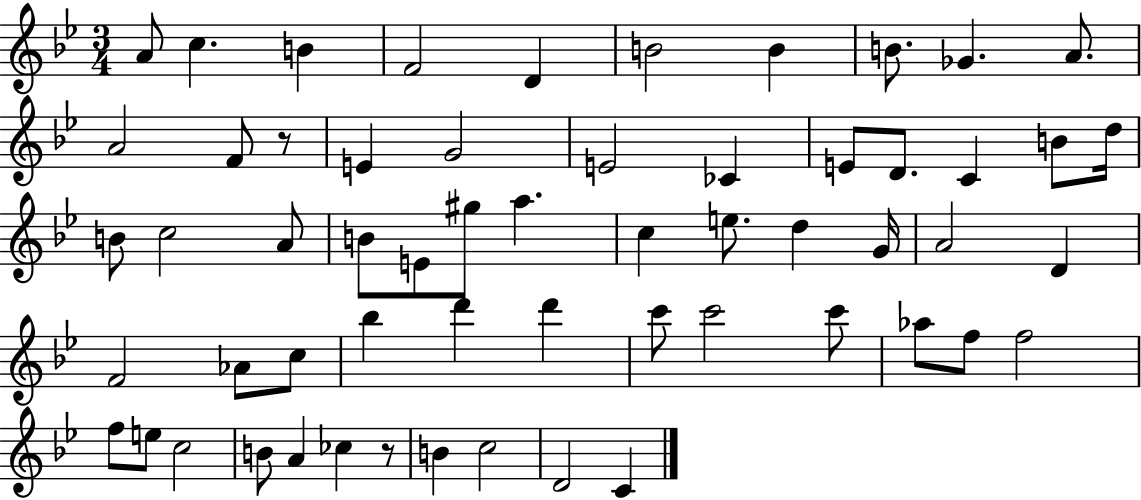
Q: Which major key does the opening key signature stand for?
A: Bb major